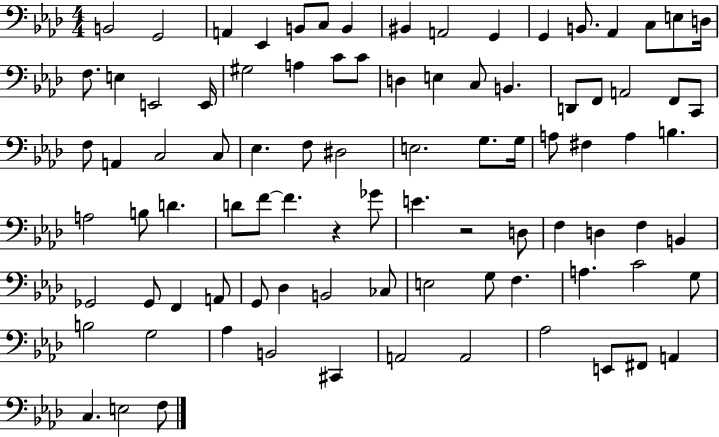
{
  \clef bass
  \numericTimeSignature
  \time 4/4
  \key aes \major
  b,2 g,2 | a,4 ees,4 b,8 c8 b,4 | bis,4 a,2 g,4 | g,4 b,8. aes,4 c8 e8 d16 | \break f8. e4 e,2 e,16 | gis2 a4 c'8 c'8 | d4 e4 c8 b,4. | d,8 f,8 a,2 f,8 c,8 | \break f8 a,4 c2 c8 | ees4. f8 dis2 | e2. g8. g16 | a8 fis4 a4 b4. | \break a2 b8 d'4. | d'8 f'8~ f'4. r4 ges'8 | e'4. r2 d8 | f4 d4 f4 b,4 | \break ges,2 ges,8 f,4 a,8 | g,8 des4 b,2 ces8 | e2 g8 f4. | a4. c'2 g8 | \break b2 g2 | aes4 b,2 cis,4 | a,2 a,2 | aes2 e,8 fis,8 a,4 | \break c4. e2 f8 | \bar "|."
}